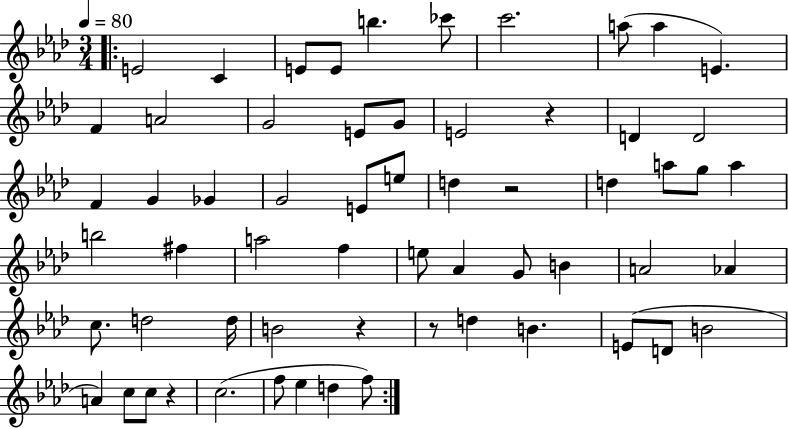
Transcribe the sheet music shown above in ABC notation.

X:1
T:
M:3/4
L:1/8
Q:1/4=80
K:Ab
|: =E4 C2 | =E =E =b3 _c' | c'6 | (=a =a2 =E3) |
F2 =A4 | G4 =E G | =E4 z2 | =D2 =D4 |
F2 G2 _G2 | G4 =E =e | =d2 z4 | =d2 =a g =a2 |
=b4 ^f2 | =a4 f2 | =e A2 G =B2 | =A4 _A2 |
c3/2 =d4 =d/2 | =B4 z2 | z =d2 =B3 | (=E =D =B4 |
=A2) c c z2 | (c6 | f e2 =d2 f) :|